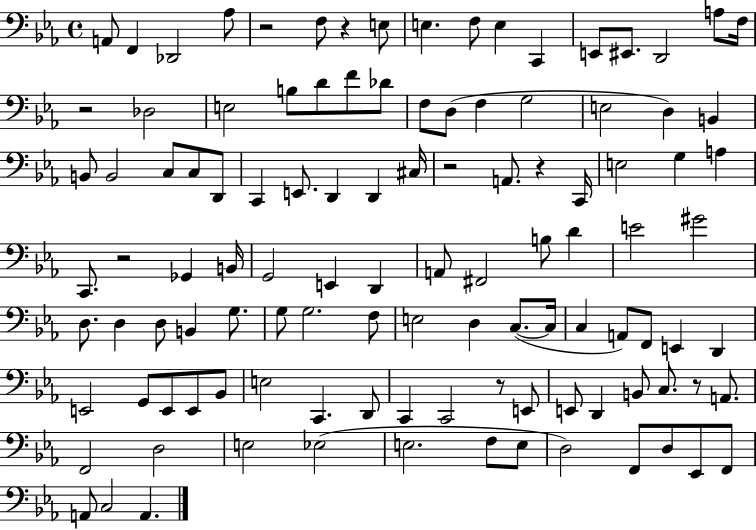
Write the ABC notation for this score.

X:1
T:
M:C
L:1/8
K:Eb clef=bass
=A,, F,,2 _D,,4 _A, | z4 F, z2 =E, | =E,3 F, =E,2 C,,2 | =E,, ^E,,3/2 D,,4 =A, F,/2 |
z4 _D,4 | =E,4 =B, D F _D | F, (D, F,2 G,4 | =E,4 D,2) =B,,2 |
=B,, =B,,4 C, C, D,, | C,,2 =E,,3/2 D,,2 D,,2 ^C,/2 | z4 =A,,3/2 z2 C,,/2 | =E,4 G,2 =A,2 |
C,,3/2 z4 _G,,2 =B,,/2 | G,,4 =E,,2 D,,2 | =A,, ^F,,4 =B, D2 | =E4 ^G4 |
D,3/2 D,2 D, =B,,2 G,3/2 | G, G,6 F, | =E,4 D,2 (C,3/2- C,/2 | C,2 =A,,) F,, =E,,2 D,,2 |
=E,,4 G,, =E,, =E,, B,, | =E,4 C,,3 D,, | C,,2 C,,4 z =E,, | =E,, D,,2 =B,, C,3/2 z =A,,3/2 |
F,,4 D,4 | =E,4 (_E,4 | =E,6 F, =E, | D,4) F,, D, E,, F,, |
=A,, C,4 =A,,3 |]